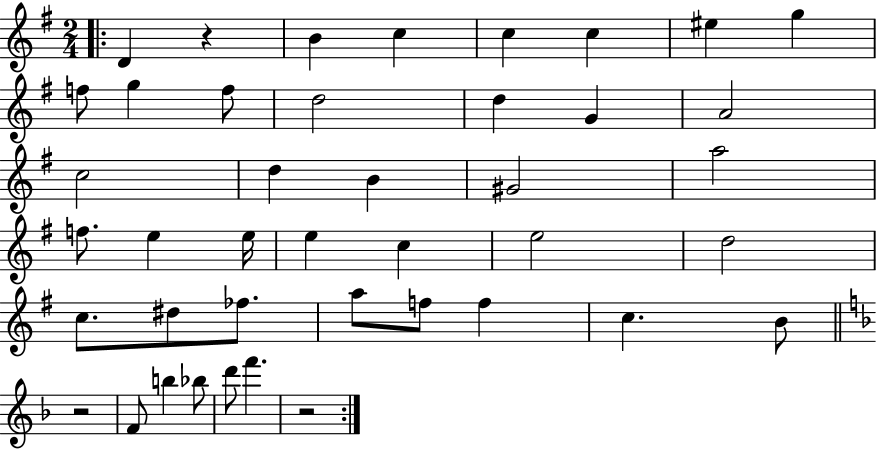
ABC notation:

X:1
T:
M:2/4
L:1/8
K:G
|: D2 z2 | B2 c2 | c2 c2 | ^e2 g2 |
=f g2 =f | d4 | d2 G2 | A4 |
c4 | d2 B2 | ^G4 | a4 |
=f3/2 e2 e/2 | e2 c2 | e4 | d4 |
c3/2 ^d _f3/2 | a =f =f2 | c3 B ||
K:F
z4 | F =b2 _b | d' f'3 | z4 :|